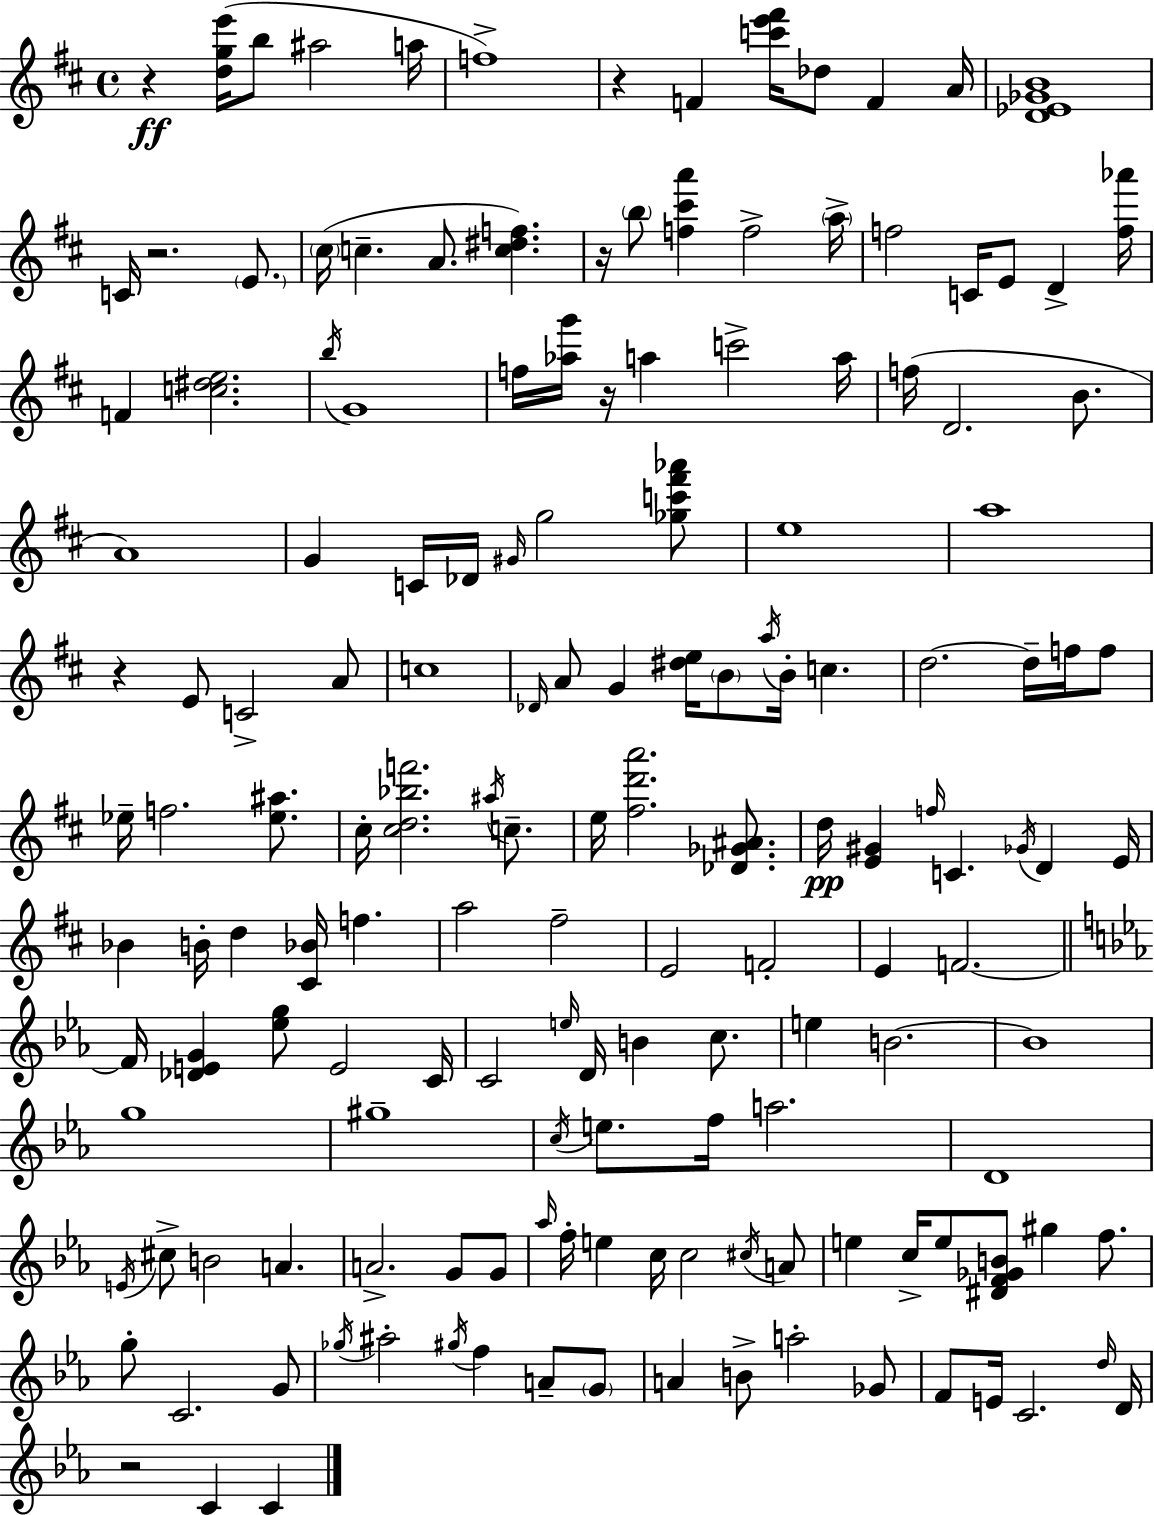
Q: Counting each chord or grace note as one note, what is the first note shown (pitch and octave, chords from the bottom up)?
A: [D5,G5,E6]